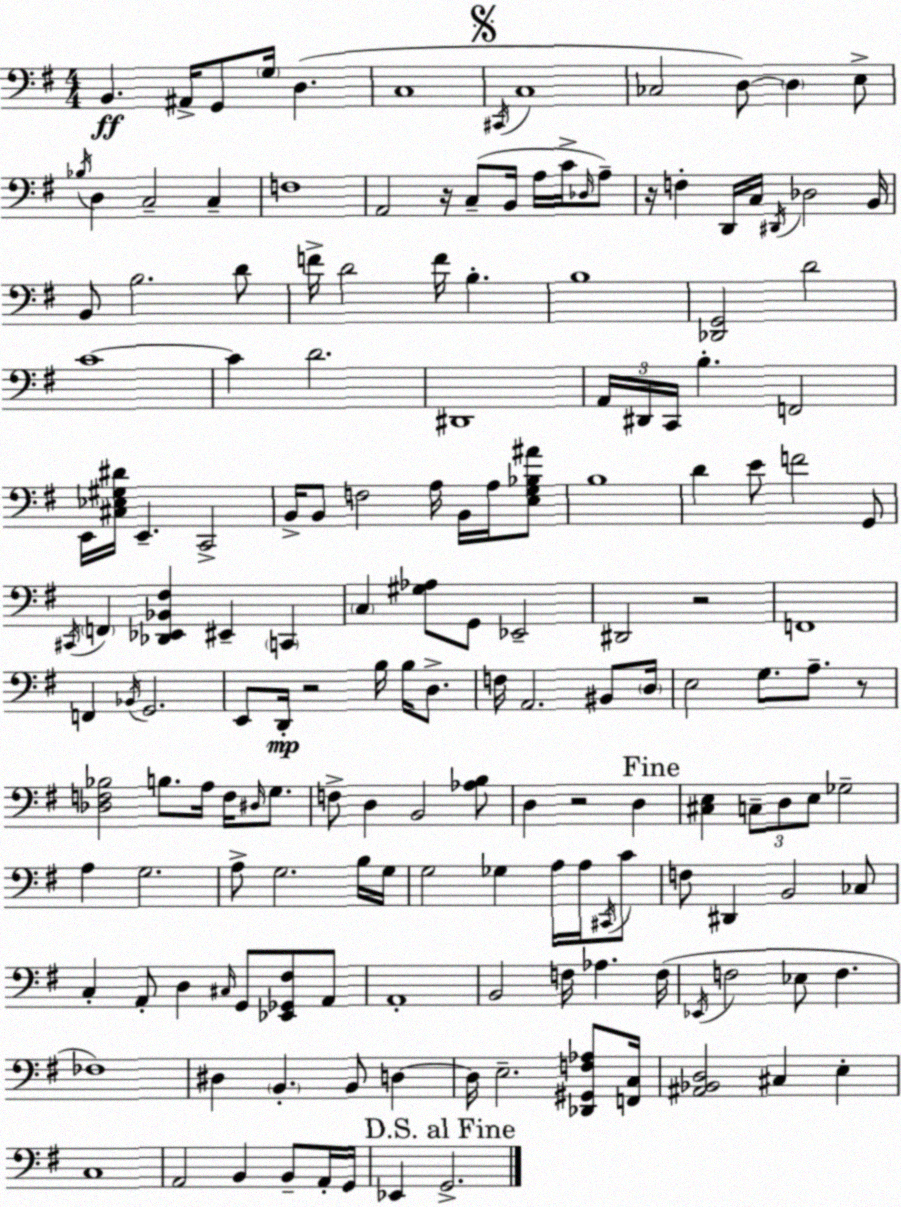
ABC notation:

X:1
T:
M:4/4
L:1/8
K:Em clef=bass
!ff!B,,3 !accent!^A,,/2 G,, G,/2 (D,3 | C,8 !segno!| {/^C,,/2} =C,8 | _C,4 D,-) D,2 !accent!E, |
{/_B,/2} D,2 !tenuto!C,4 !tenuto!C,2 | =F,8 | A,,4 z/2 (!tenuto!C, B,,/2 A,/2 !accent!C/2 {_D,/2} !tenuto!A,) | z/2 .=F,2 D,,/2 C,/2 {/^D,,/2} _D,4 B,,/2 |
B,, B,6 D | !accent!=F/2 D4 =F/2 .B,3 | B,8 | [_D,,G,,]4 =D4 |
C8- | C2 D6 | ^D,,8 | (3A,,/2 ^D,,/2 C,,/2 .B,3 =F,,4 |
E,,/2 [^C,_E,^G,^D]/2 !tenuto!=E,,3 !accent!=C,,4 | !accent!B,,/2 B,, =F,4 A,/2 B,,/2 A,/2 [E,G,_B,^A] | B,8 | D2 E =F4 G,, |
{/^C,,/2} =F,,2 [_D,,_E,,_B,,^F,]2 !tenuto!^E,,2 =C,,2 | C,2 [^G,_A,] =G,, !tenuto!_E,,4 | ^D,,4 z4 | =F,,8 |
=F,,2 {/_B,,/2} G,,6 | E,, !mp!.D,,/2 z4 B,/2 B,/2 !accent!D,3/2 | =F,/2 A,,6 ^B,, D,/2 | E,4 G,3/2 !tenuto!A,3/2 z |
[_D,=F,_B,]4 =B,3/2 A,/2 =F,/2 {^D,/2} G,3/2 | !accent!=F, D,2 B,,4 [_A,B,] | D,2 z4 D,2 "^Fine"| [^C,E,]2 (3!tenuto!=C, D, E, !tenuto!_G,4 |
A,2 G,6 | !accent!A, G,6 B,/2 G,/2 | G,4 _G,2 A,/2 A,/2 {/^C,,/2} =C | =F, ^D,,2 B,,4 _C, |
.C,2 .A,, D,2 {^C,/2} G,, [_E,,_G,,F,] A,, | .A,,8 | B,,4 =F,/2 _A,3 (=F,/2 | {/_E,,/2} =F,4 _E, =F,3 |
_F,8) | ^D,2 .B,,3 B,, =D,2- | D,/2 !tenuto!E,6 [_D,,^G,,=F,_A,] [=F,,C,]/2 | [^A,,_B,,D,]4 ^C,2 .E,2 |
C,8 | A,,4 B,,2 !tenuto!B,, .A,,/2 G,,/2 | _E,,2 !accent!G,,6 "^D.S. al Fine"|]